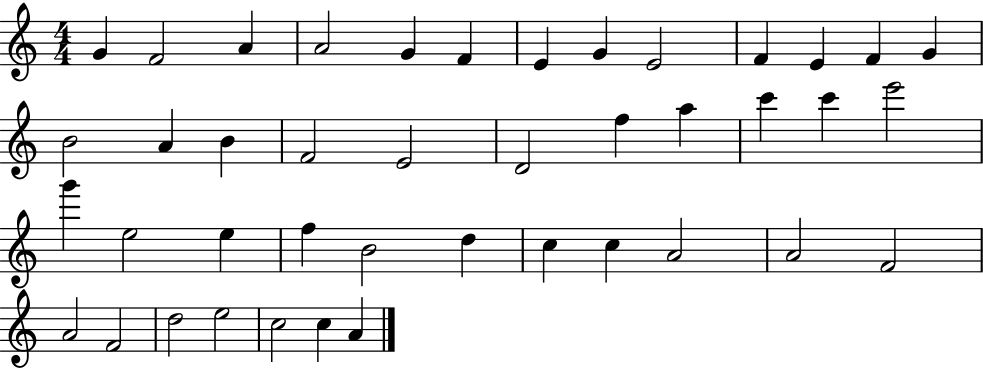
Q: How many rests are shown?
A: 0